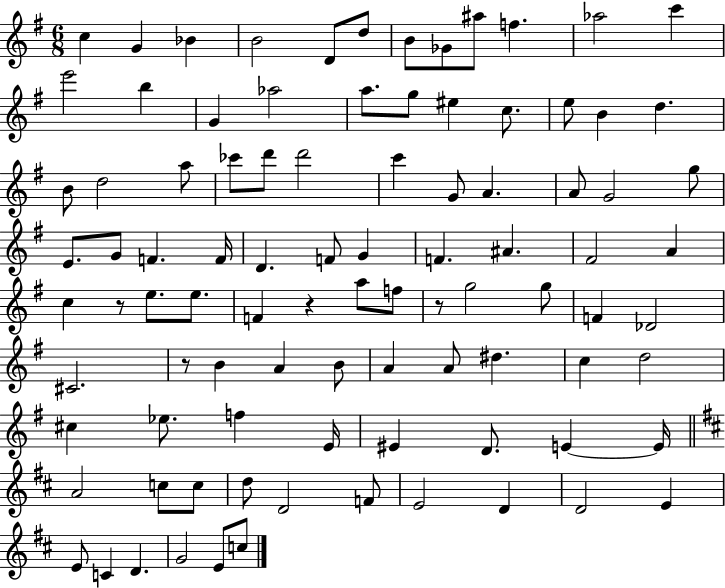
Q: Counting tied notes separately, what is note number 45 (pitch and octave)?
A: F#4